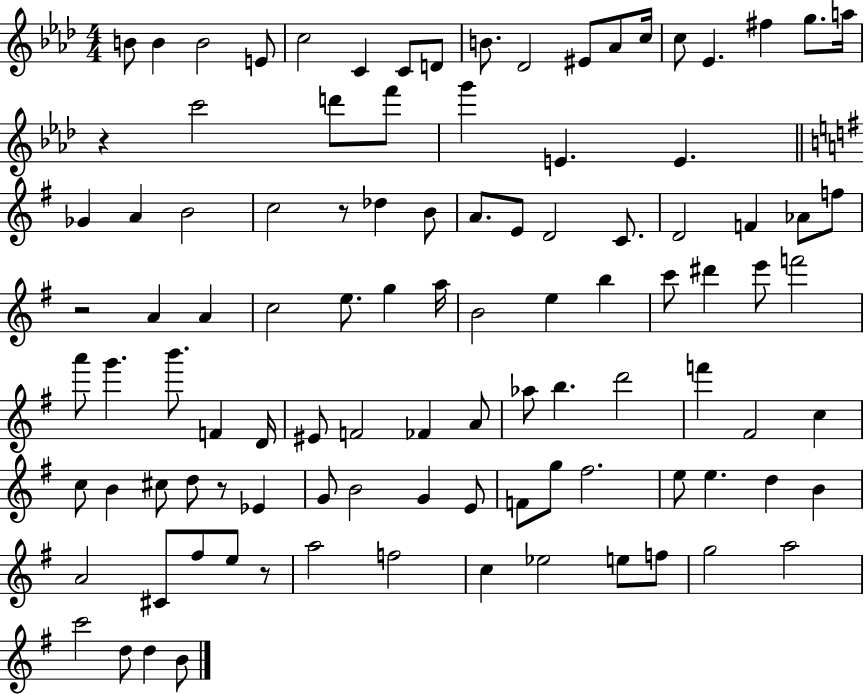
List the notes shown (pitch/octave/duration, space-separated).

B4/e B4/q B4/h E4/e C5/h C4/q C4/e D4/e B4/e. Db4/h E#4/e Ab4/e C5/s C5/e Eb4/q. F#5/q G5/e. A5/s R/q C6/h D6/e F6/e G6/q E4/q. E4/q. Gb4/q A4/q B4/h C5/h R/e Db5/q B4/e A4/e. E4/e D4/h C4/e. D4/h F4/q Ab4/e F5/e R/h A4/q A4/q C5/h E5/e. G5/q A5/s B4/h E5/q B5/q C6/e D#6/q E6/e F6/h A6/e G6/q. B6/e. F4/q D4/s E#4/e F4/h Fb4/q A4/e Ab5/e B5/q. D6/h F6/q F#4/h C5/q C5/e B4/q C#5/e D5/e R/e Eb4/q G4/e B4/h G4/q E4/e F4/e G5/e F#5/h. E5/e E5/q. D5/q B4/q A4/h C#4/e F#5/e E5/e R/e A5/h F5/h C5/q Eb5/h E5/e F5/e G5/h A5/h C6/h D5/e D5/q B4/e